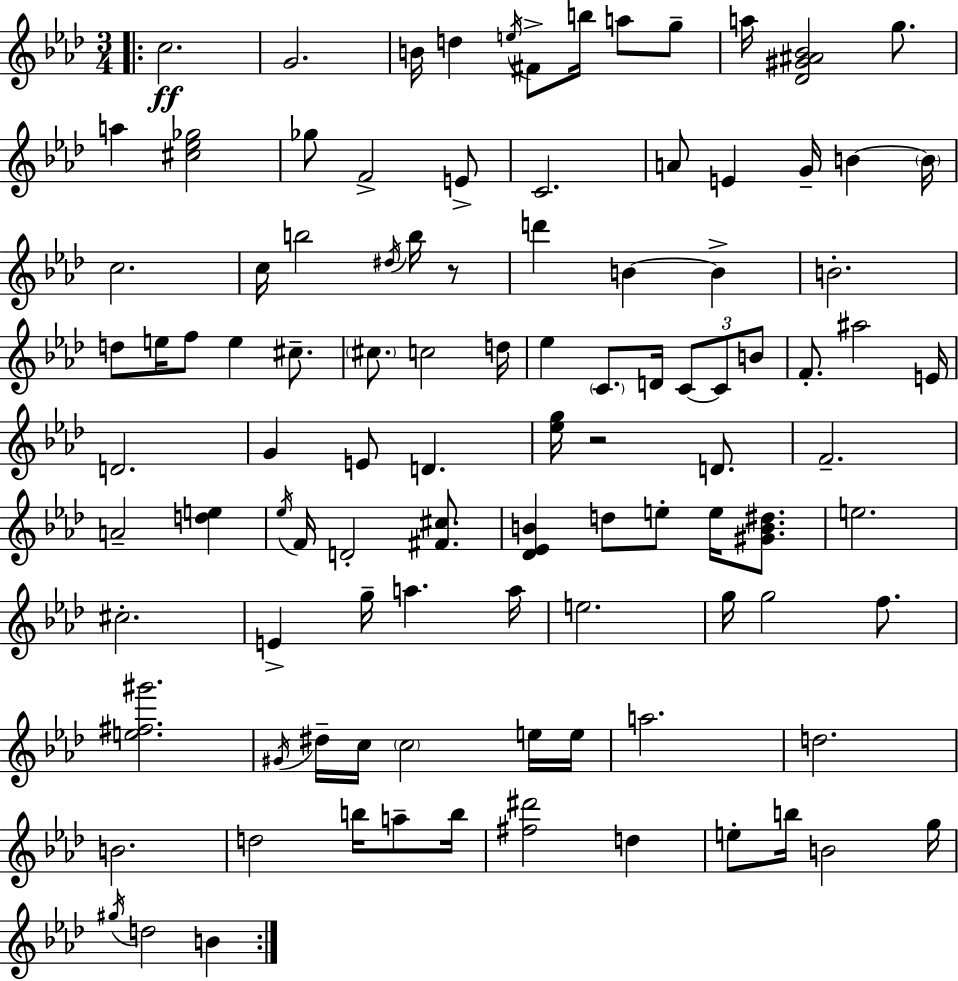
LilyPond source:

{
  \clef treble
  \numericTimeSignature
  \time 3/4
  \key f \minor
  \repeat volta 2 { \bar ".|:" c''2.\ff | g'2. | b'16 d''4 \acciaccatura { e''16 } fis'8-> b''16 a''8 g''8-- | a''16 <des' gis' ais' bes'>2 g''8. | \break a''4 <cis'' ees'' ges''>2 | ges''8 f'2-> e'8-> | c'2. | a'8 e'4 g'16-- b'4~ \parenthesize b'16 | \break c''2. | c''16 b''2 \acciaccatura { dis''16 } b''16 r8 | d'''4 b'4~ b'4-> | b'2.-. | \break d''8 e''16 f''8 e''4 cis''8.-- | \parenthesize cis''8. c''2 d''16 | ees''4 \parenthesize c'8. d'16 \tuplet 3/2 { c'8~ c'8 b'8 } | f'8.-. ais''2 e'16 | \break d'2. | g'4 e'8 d'4. | <ees'' g''>16 r2 d'8. | f'2.-- | \break a'2-- <d'' e''>4 | \acciaccatura { ees''16 } f'16 d'2-. <fis' cis''>8. | <des' ees' b'>4 d''8 e''8-. e''16 <gis' b' dis''>8. | e''2. | \break cis''2.-. | e'4-> g''16-- a''4. a''16 | e''2. | g''16 g''2 f''8. | \break <e'' fis'' gis'''>2. | \acciaccatura { gis'16 } dis''16-- c''16 \parenthesize c''2 e''16 e''16 | a''2. | d''2. | \break b'2. | d''2 b''16 a''8-- b''16 | <fis'' dis'''>2 d''4 | e''8-. b''16 b'2 g''16 | \break \acciaccatura { gis''16 } d''2 b'4 | }
}